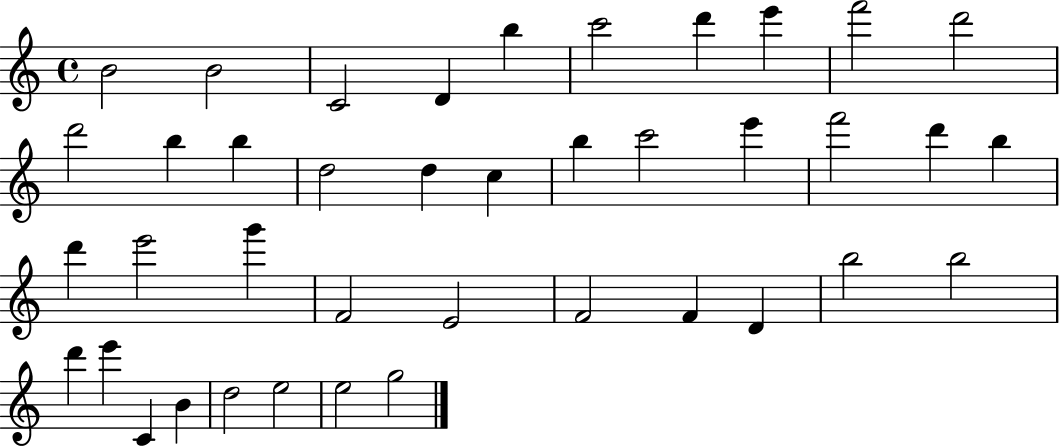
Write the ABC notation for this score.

X:1
T:
M:C
L:1/8
K:C
B4 B4 | C4 D2 b2 | c'4 d'2 e'2 | f'4 d'4 |
d'4 b2 b2 | d4 d2 c2 | b2 c'4 e'2 | f'4 d'2 b2 |
d'2 e'4 g'2 | F4 E4 | F4 F2 D2 | b4 b4 |
d'2 e'2 C2 B2 | d4 e4 | e4 g4 |]